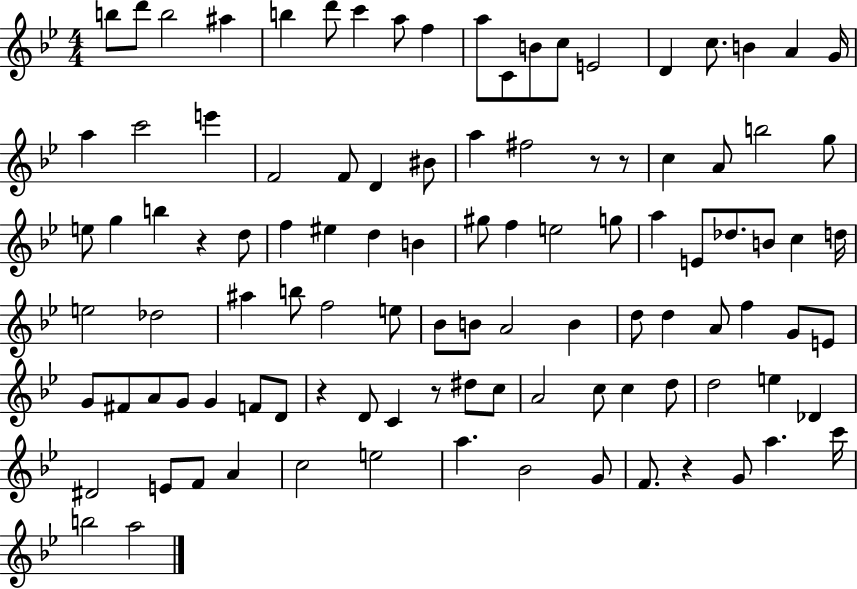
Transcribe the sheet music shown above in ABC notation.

X:1
T:
M:4/4
L:1/8
K:Bb
=b d' =b4 ^a2 | =b2 d' c'2 a f2 | a C =B c =E4 | D2 c3/2 =B2 A2 G/2 |
a2 c'4 =e'2 | F4 F D2 ^B | a2 ^f4 z z | c2 A =b4 g |
=e g2 =b2 z2 d | f2 ^e2 d2 =B2 | ^g f2 =e4 =g | a2 =E _d3/2 =B c2 =d/2 |
=e4 _d4 | ^a2 =b f4 =e | B =B A4 =B2 | d d2 A f2 G =E |
G ^F A G G2 =F D | z2 D C2 z ^d c | A4 c c2 d | d4 =e2 _D2 |
^D4 =E F A2 | c4 =e4 | a3 B4 G | F3/2 z2 G a3 c'/2 |
=b4 a4 |]